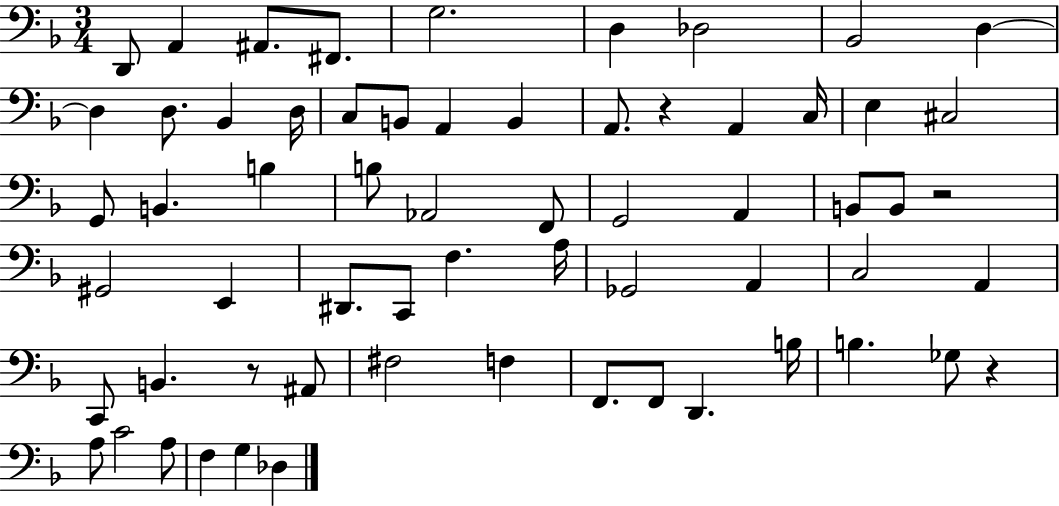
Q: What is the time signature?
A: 3/4